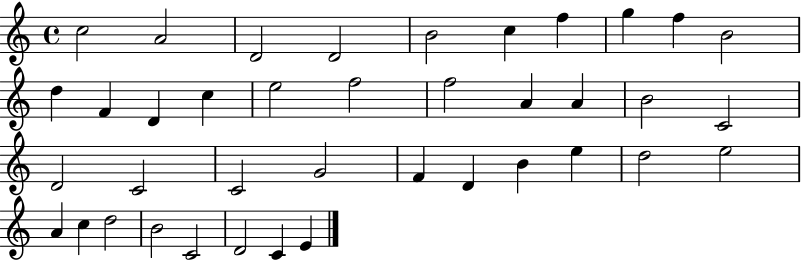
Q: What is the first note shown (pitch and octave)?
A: C5